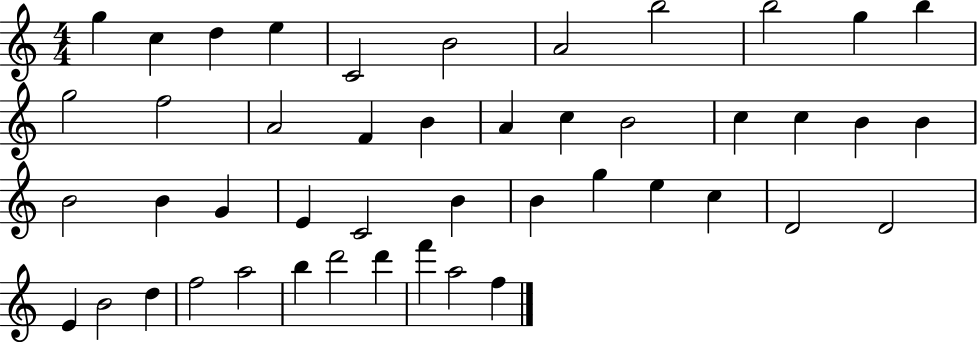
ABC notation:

X:1
T:
M:4/4
L:1/8
K:C
g2 c2 d2 e2 | C4 B4 | A4 b4 | b4 g2 b2 |
g4 f4 | A4 F2 B2 | A2 c2 B4 | c2 c2 B2 B2 |
B4 B2 G2 | E2 C4 B2 | B2 g2 e2 c2 | D4 D4 |
E2 B4 d2 | f4 a4 | b2 d'4 d'2 | f'2 a4 f2 |]